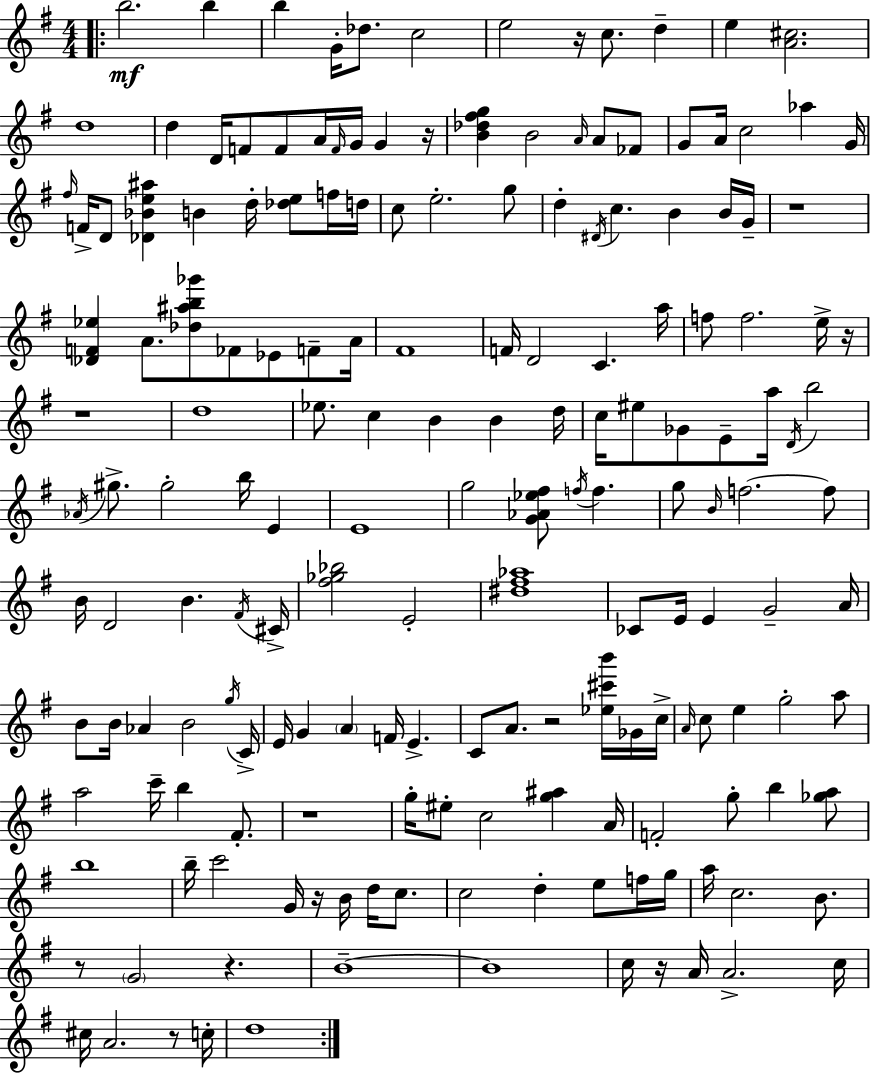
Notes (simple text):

B5/h. B5/q B5/q G4/s Db5/e. C5/h E5/h R/s C5/e. D5/q E5/q [A4,C#5]/h. D5/w D5/q D4/s F4/e F4/e A4/s {F4/s} G4/s G4/q R/s [B4,Db5,F#5,G5]/q B4/h {A4/s} A4/e Fb4/e G4/e A4/s C5/h Ab5/q G4/s {F#5/s} F4/s D4/e [Db4,Bb4,E5,A#5]/q B4/q D5/s [Db5,E5]/e F5/s D5/s C5/e E5/h. G5/e D5/q {D#4/s} C5/q. B4/q B4/s G4/s R/w [Db4,F4,Eb5]/q A4/e. [Db5,A#5,B5,Gb6]/e Fb4/e Eb4/e F4/e A4/s F#4/w F4/s D4/h C4/q. A5/s F5/e F5/h. E5/s R/s R/w D5/w Eb5/e. C5/q B4/q B4/q D5/s C5/s E#5/e Gb4/e E4/e A5/s {D4/s} B5/h {Ab4/s} G#5/e. G#5/h B5/s E4/q E4/w G5/h [G4,Ab4,Eb5,F#5]/e {F5/s} F5/q. G5/e {B4/s} F5/h. F5/e B4/s D4/h B4/q. {F#4/s} C#4/s [F#5,Gb5,Bb5]/h E4/h [D#5,F#5,Ab5]/w Cb4/e E4/s E4/q G4/h A4/s B4/e B4/s Ab4/q B4/h {G5/s} C4/s E4/s G4/q A4/q F4/s E4/q. C4/e A4/e. R/h [Eb5,C#6,B6]/s Gb4/s C5/s {A4/s} C5/e E5/q G5/h A5/e A5/h C6/s B5/q F#4/e. R/w G5/s E#5/e C5/h [G5,A#5]/q A4/s F4/h G5/e B5/q [Gb5,A5]/e B5/w B5/s C6/h G4/s R/s B4/s D5/s C5/e. C5/h D5/q E5/e F5/s G5/s A5/s C5/h. B4/e. R/e G4/h R/q. B4/w B4/w C5/s R/s A4/s A4/h. C5/s C#5/s A4/h. R/e C5/s D5/w